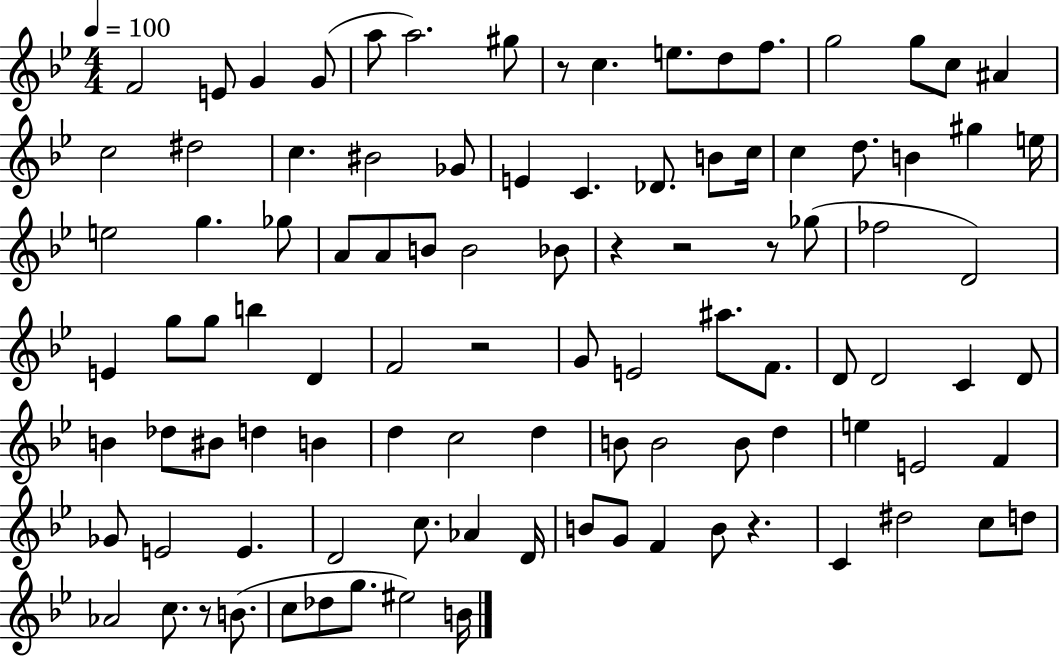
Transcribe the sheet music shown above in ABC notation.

X:1
T:
M:4/4
L:1/8
Q:1/4=100
K:Bb
F4 =E G2 (G | a a6) ^g | z c3 =e3/2 d f3/2 | g4 g c ^A2 |
c4 ^d4 | c3 ^B4 _G | =E2 C3 _D3/2 =B c/2 | c2 d3/2 =B2 ^g2 =e/2 |
=e4 g3 _g | A A =B =B4 _B | z2 z4 z (_g | _f4 D4) |
=E2 g g =b2 D2 | F4 z4 | G =E4 ^a3/2 F3/2 | D D4 C2 D |
=B2 _d ^B =d2 =B2 | d2 c4 d2 | =B =B4 =B d2 | =e2 =E4 F2 |
_G =E4 =E3 | D4 c3/2 _A2 D/2 | =B G F2 =B z3 | C2 ^d4 c =d |
_A4 c3/2 z (=B3/2 | c _d g3/2 ^e4) =B/2 |]